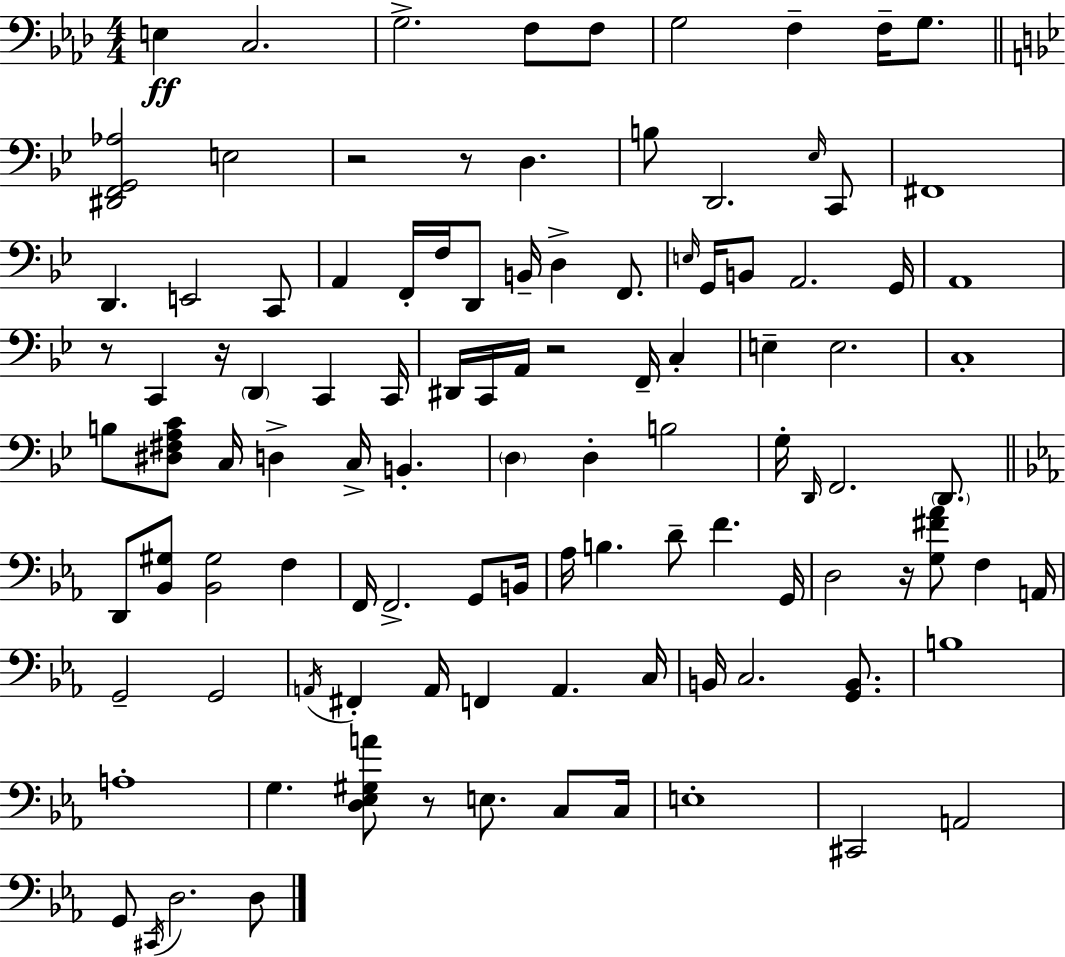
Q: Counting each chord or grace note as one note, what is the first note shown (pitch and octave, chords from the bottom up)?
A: E3